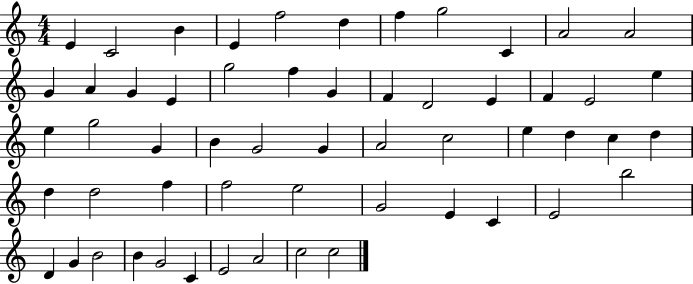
E4/q C4/h B4/q E4/q F5/h D5/q F5/q G5/h C4/q A4/h A4/h G4/q A4/q G4/q E4/q G5/h F5/q G4/q F4/q D4/h E4/q F4/q E4/h E5/q E5/q G5/h G4/q B4/q G4/h G4/q A4/h C5/h E5/q D5/q C5/q D5/q D5/q D5/h F5/q F5/h E5/h G4/h E4/q C4/q E4/h B5/h D4/q G4/q B4/h B4/q G4/h C4/q E4/h A4/h C5/h C5/h